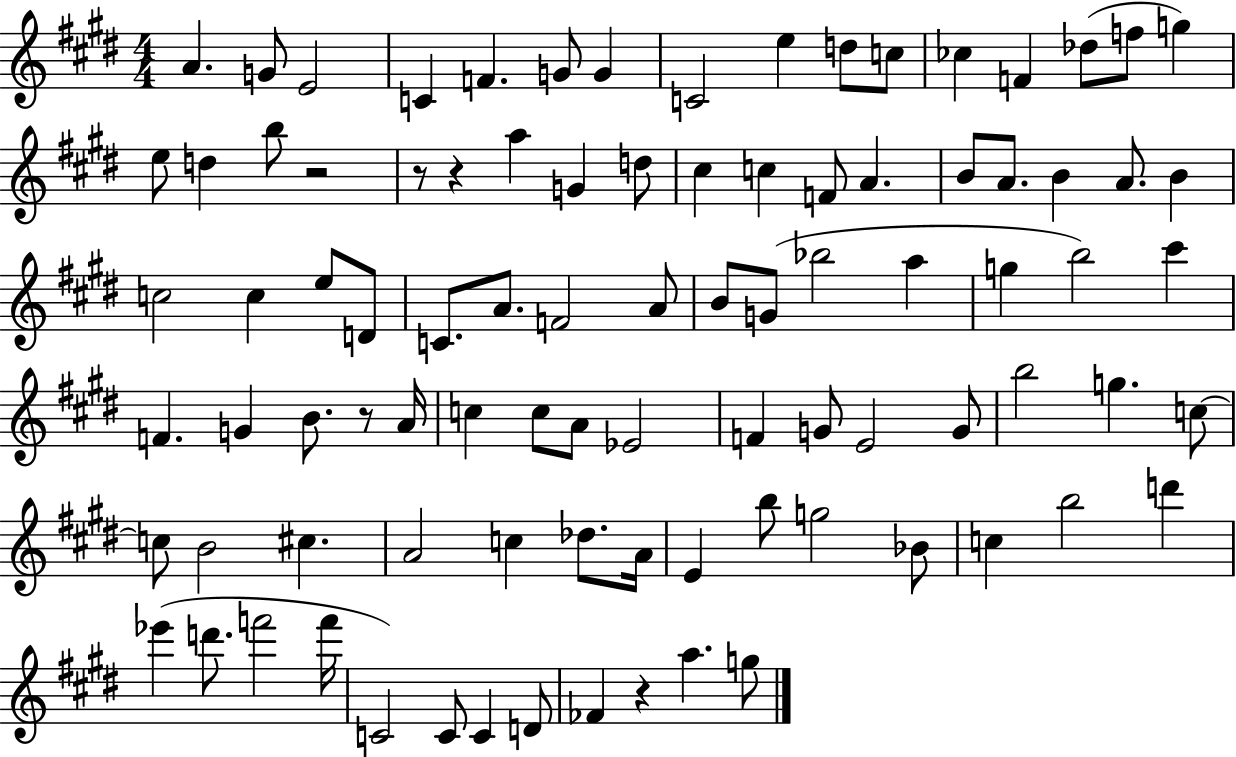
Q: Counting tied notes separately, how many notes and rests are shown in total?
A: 91